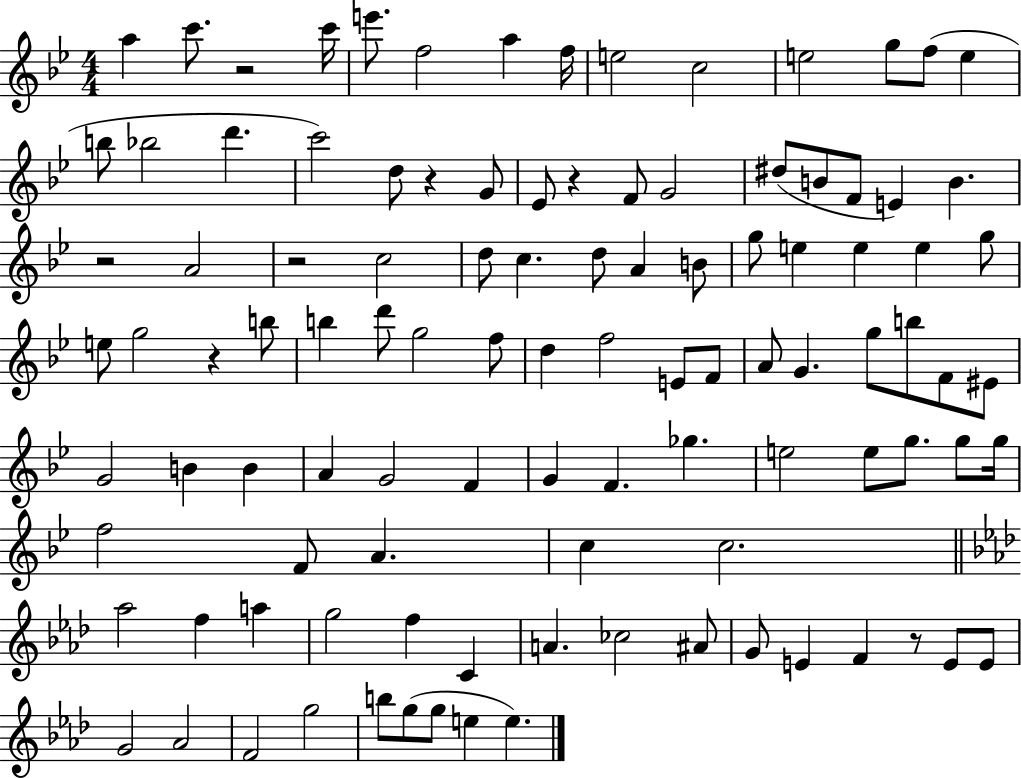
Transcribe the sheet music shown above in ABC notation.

X:1
T:
M:4/4
L:1/8
K:Bb
a2 c'3/2 z4 c'/2 | =e'3/2 f4 a2 f/2 | =e4 c4 | =e4 g (f =e2 |
=b _b4 d'3 | c'4) d z2 G | E z2 F G4 | (^d =B F =E2) =B3 |
z4 A4 | z4 c4 | d c3 d A2 =B | g =e2 =e2 =e2 g |
=e g4 z2 =b | =b2 d' g4 f | d2 f4 =E F | A G3 g =b F ^E |
G4 =B2 =B2 | A2 G4 F2 | G2 F3 _g3 | =e4 =e g3/2 g g/2 |
f4 F A3 | c2 c6 ||
K:Fm
a4 f2 =a2 | g4 f2 C2 | =A3 _c4 ^A | G =E2 F2 z =E =E |
G4 A4 | F4 g4 | =b (g g =e2 =e3) |]